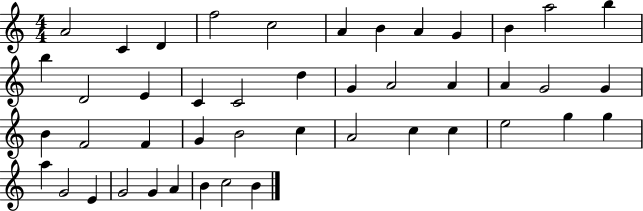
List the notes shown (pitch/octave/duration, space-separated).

A4/h C4/q D4/q F5/h C5/h A4/q B4/q A4/q G4/q B4/q A5/h B5/q B5/q D4/h E4/q C4/q C4/h D5/q G4/q A4/h A4/q A4/q G4/h G4/q B4/q F4/h F4/q G4/q B4/h C5/q A4/h C5/q C5/q E5/h G5/q G5/q A5/q G4/h E4/q G4/h G4/q A4/q B4/q C5/h B4/q